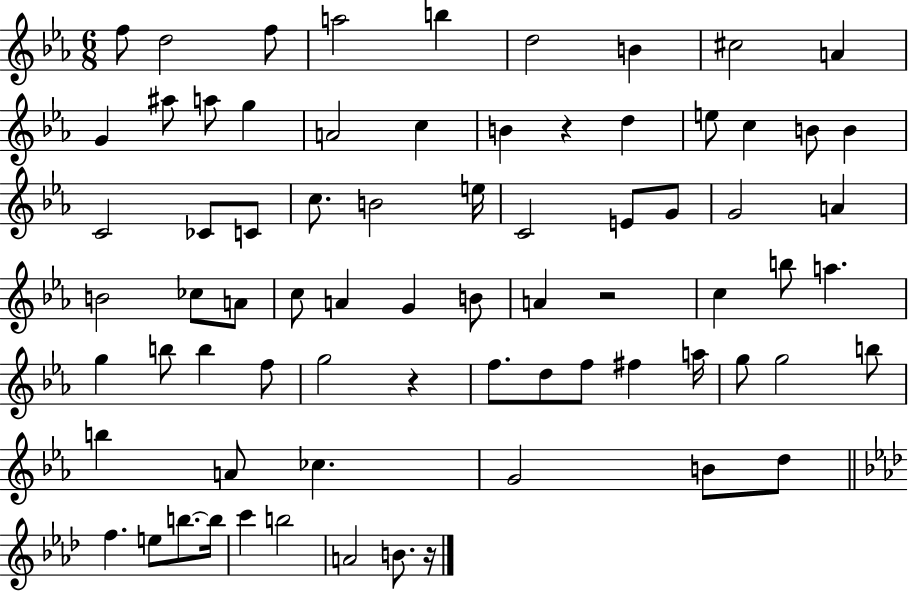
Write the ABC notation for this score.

X:1
T:
M:6/8
L:1/8
K:Eb
f d4 f | =a4 =b2 | d4 =B2 | ^c4 =A2 |
G2 ^a =a g2 | =A4 c2 | =B2 z2 d2 | =e c2 =B =B2 |
C4 _C =C | c3/2 =B4 =e/2 | C4 =E G | G4 =A2 |
=B4 _c =A | c =A2 G2 =B | =A2 z4 | c2 =b =a3 |
g2 =b =b2 f | g4 z2 | f3/2 d f ^f2 =a/2 | g g4 =b |
=b2 =A _c3 | G4 =B d ||
K:Ab
f3 =e =b3/2- =b/2 | c'2 =b4 | =A4 =B3/2 z/2 |]